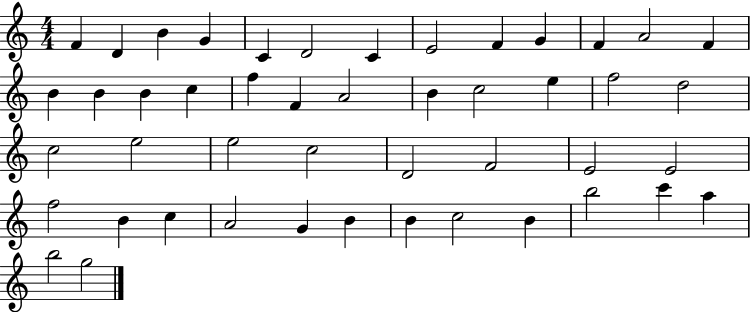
X:1
T:
M:4/4
L:1/8
K:C
F2 D2 B2 G2 | C2 D4 C2 | E4 F2 G2 | F2 A4 F2 |
B2 B2 B2 c2 | f2 F2 A4 | B2 c4 e2 | f4 d4 |
c4 e4 | e4 c4 | D4 F4 | E4 E4 |
f4 B2 c2 | A4 G2 B2 | B2 c4 B2 | b4 c'2 a2 |
b4 g4 |]